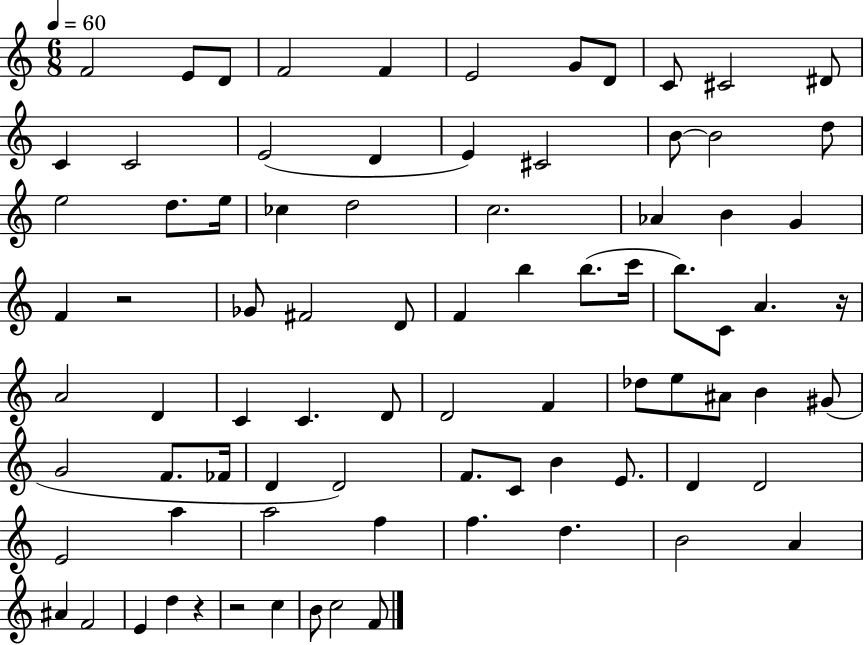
X:1
T:
M:6/8
L:1/8
Q:1/4=60
K:C
F4 E D | F4 F2 | E4 G D | C ^C4 ^D |
C2 C4 | (E4 D2 | E2) ^C4 | B- B4 d |
e4 d3/2 e/2 | _c2 d4 | c6 | _A2 B2 G2 |
F2 z4 | _G ^F4 D | F2 b2 (b3/2 c'/2 | b3/2) C A3 z/2 |
A4 D2 | C2 C3 D | D4 F2 | _d e ^A B2 (^G |
G4 F3/2 _F/2 | D2 D4) | F3/2 C B2 E3/2 | D2 D4 |
E4 a2 | a4 f2 | f3 d3 | B4 A2 |
^A2 F4 | E2 d2 z2 | z4 c2 | B c4 F |]